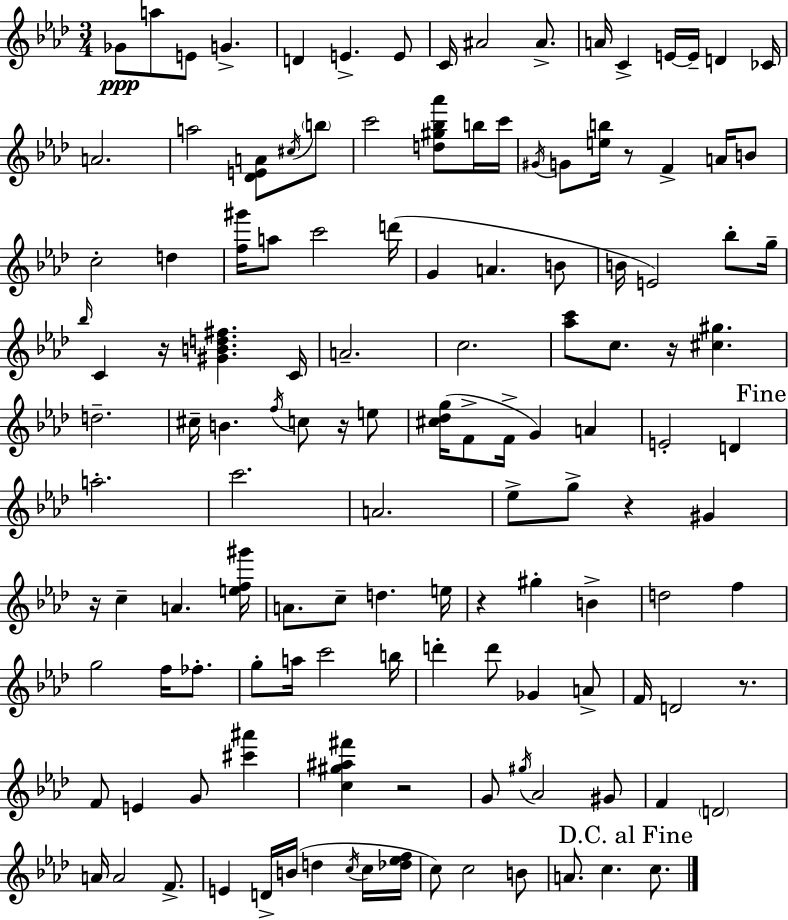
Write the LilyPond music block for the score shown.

{
  \clef treble
  \numericTimeSignature
  \time 3/4
  \key aes \major
  ges'8\ppp a''8 e'8 g'4.-> | d'4 e'4.-> e'8 | c'16 ais'2 ais'8.-> | a'16 c'4-> e'16~ e'16-- d'4 ces'16 | \break a'2. | a''2 <des' e' a'>8 \acciaccatura { cis''16 } \parenthesize b''8 | c'''2 <d'' gis'' bes'' aes'''>8 b''16 c'''16 | \acciaccatura { gis'16 } g'8 <e'' b''>16 r8 f'4-> a'16 b'8 | \break c''2-. d''4 | <f'' gis'''>16 a''8 c'''2 d'''16( | g'4 a'4. b'8 | b'16 e'2) bes''8-. g''16-- | \break \grace { bes''16 } c'4 r16 <gis' b' d'' fis''>4. c'16 | a'2.-- | c''2. | <aes'' c'''>8 c''8. r16 <cis'' gis''>4. | \break d''2.-- | cis''16-- b'4. \acciaccatura { f''16 } c''8 r16 e''8 | <cis'' des'' g''>16( f'8-> f'16-> g'4) a'4 | e'2-. d'4 | \break \once \override Score.RehearsalMark.break-visibility = #begin-of-line-invisible \once \override Score.RehearsalMark.self-alignment-X = #RIGHT \mark "Fine" a''2.-. | c'''2. | a'2. | ees''8-> g''8-> r4 gis'4 | \break r16 c''4-- a'4. <e'' f'' gis'''>16 | a'8. c''8-- d''4. e''16 | r4 gis''4-. b'4-> | d''2 f''4 | \break g''2 f''16 fes''8.-. | g''8-. a''16 c'''2 b''16 | d'''4-. d'''8 ges'4 a'8-> | f'16 d'2 r8. | \break f'8 e'4 g'8 <cis''' ais'''>4 | <c'' gis'' ais'' fis'''>4 r2 | g'8 \acciaccatura { gis''16 } aes'2 gis'8 | f'4 \parenthesize d'2 | \break a'16 a'2 f'8.-> | e'4 d'16-> b'16( d''4 \acciaccatura { c''16 } c''16 <des'' ees'' f''>16 | c''8) c''2 b'8 | a'8. c''4. c''8. | \break \once \override Score.RehearsalMark.break-visibility = #begin-of-line-invisible \once \override Score.RehearsalMark.self-alignment-X = #RIGHT \mark "D.C. al Fine" \bar "|."
}